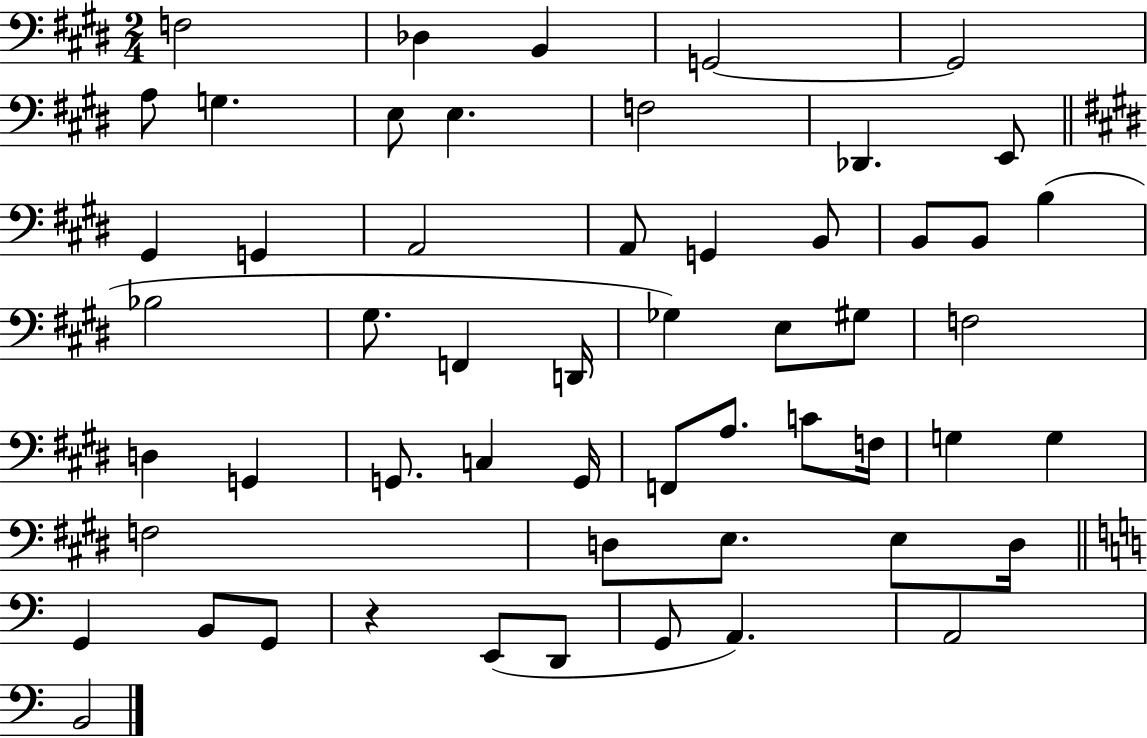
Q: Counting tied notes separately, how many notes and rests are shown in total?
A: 55